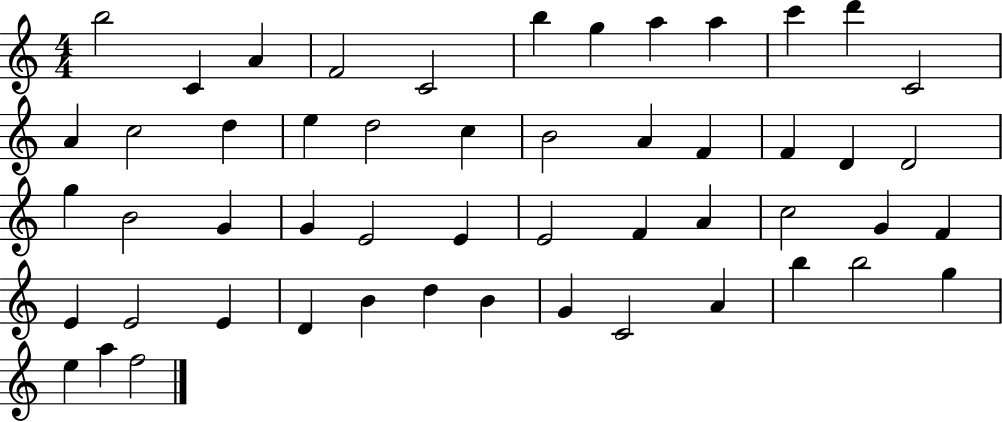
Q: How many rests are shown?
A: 0